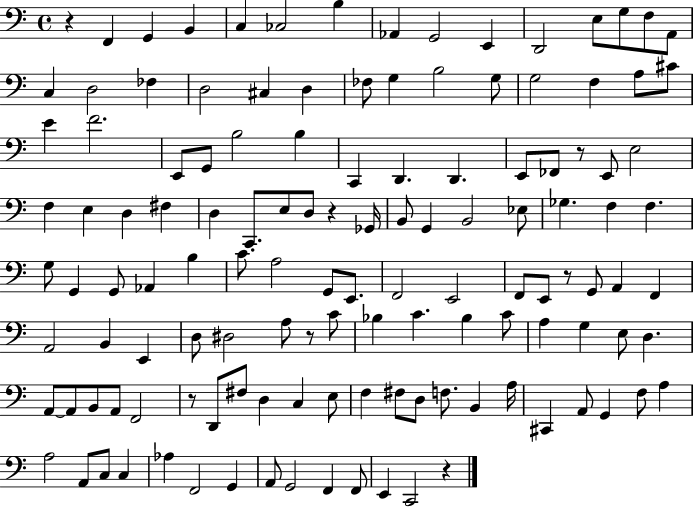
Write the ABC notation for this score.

X:1
T:
M:C
L:1/8
K:C clef=bass
z2 F,,2 G,,2 B,,2 | C,2 _C,4 B,2 | _A,,2 G,,4 E,,2 | D,,4 E, G, F, A,, |
C,2 D,4 _F,2 | D,4 ^C,2 D,2 | _F, G,2 B,4 G, | G,4 F,2 A, ^C |
E2 F6 | E,, G,, B,4 B,2 | C,,2 D,,3 D,,3 | E,, _F,, z E,, E,4 |
F,2 E,2 D,2 ^F,2 | D,2 C,,3/2 E, D, z2 _G,,/2 | B,, G,,2 B,,4 _E, | _G,3 F,2 F,3 |
G, G,,2 G,, _A,,2 B,2 | C3/2 A,4 G,, E,,3/2 | F,,4 E,,4 | F,, E,, z G,, A,,2 F,,2 |
A,,4 B,,2 E,,2 | D, ^D,4 A, z C | _B,2 C3 _B,2 C | A,2 G,2 E, D,3 |
A,,- A,, B,, A,, F,,4 | z D,, ^F, D,2 C,2 E, | F,2 ^F, D, =F,3/2 B,,2 A,/2 | ^C,,2 A,, G,,2 F, A,2 |
A,4 A,, C, C,2 | _A,2 F,,4 G,,2 | A,, G,,4 F,,2 F,, | E,,2 C,,4 z2 |]